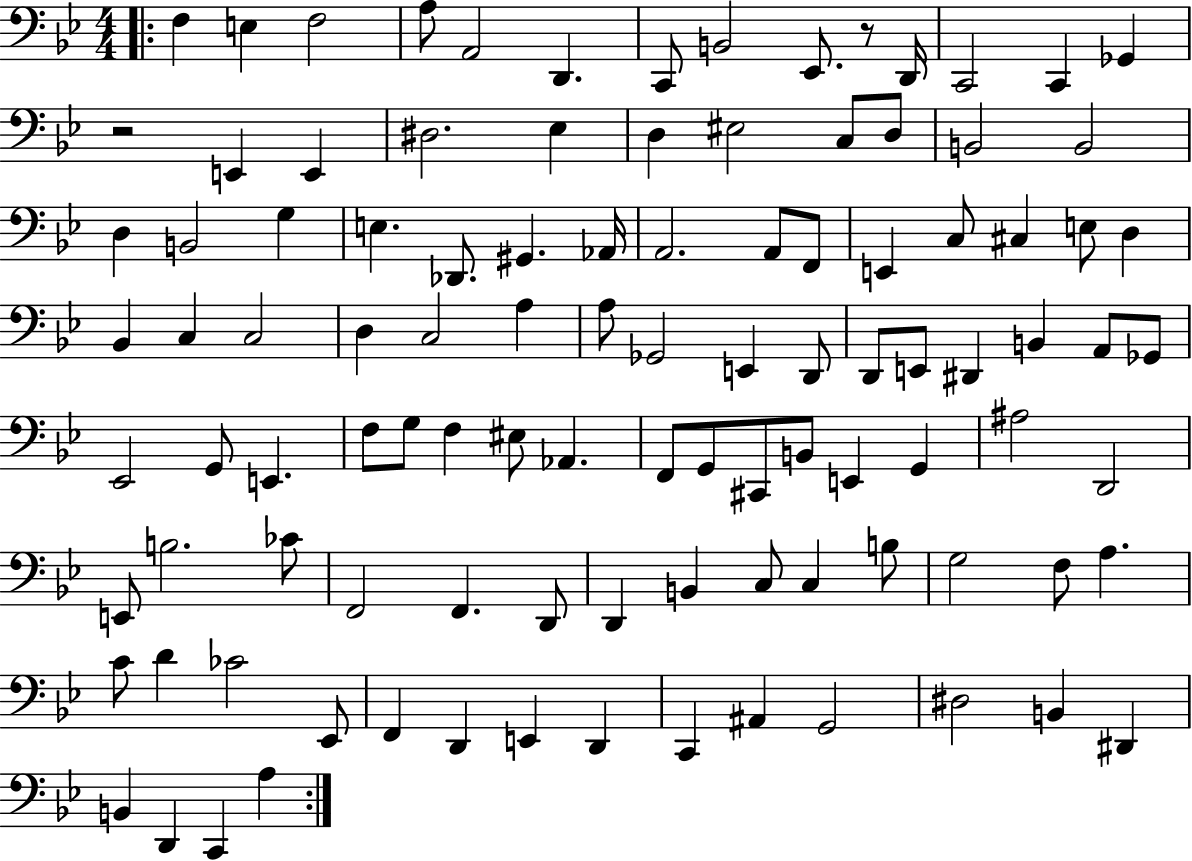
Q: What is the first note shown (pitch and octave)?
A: F3